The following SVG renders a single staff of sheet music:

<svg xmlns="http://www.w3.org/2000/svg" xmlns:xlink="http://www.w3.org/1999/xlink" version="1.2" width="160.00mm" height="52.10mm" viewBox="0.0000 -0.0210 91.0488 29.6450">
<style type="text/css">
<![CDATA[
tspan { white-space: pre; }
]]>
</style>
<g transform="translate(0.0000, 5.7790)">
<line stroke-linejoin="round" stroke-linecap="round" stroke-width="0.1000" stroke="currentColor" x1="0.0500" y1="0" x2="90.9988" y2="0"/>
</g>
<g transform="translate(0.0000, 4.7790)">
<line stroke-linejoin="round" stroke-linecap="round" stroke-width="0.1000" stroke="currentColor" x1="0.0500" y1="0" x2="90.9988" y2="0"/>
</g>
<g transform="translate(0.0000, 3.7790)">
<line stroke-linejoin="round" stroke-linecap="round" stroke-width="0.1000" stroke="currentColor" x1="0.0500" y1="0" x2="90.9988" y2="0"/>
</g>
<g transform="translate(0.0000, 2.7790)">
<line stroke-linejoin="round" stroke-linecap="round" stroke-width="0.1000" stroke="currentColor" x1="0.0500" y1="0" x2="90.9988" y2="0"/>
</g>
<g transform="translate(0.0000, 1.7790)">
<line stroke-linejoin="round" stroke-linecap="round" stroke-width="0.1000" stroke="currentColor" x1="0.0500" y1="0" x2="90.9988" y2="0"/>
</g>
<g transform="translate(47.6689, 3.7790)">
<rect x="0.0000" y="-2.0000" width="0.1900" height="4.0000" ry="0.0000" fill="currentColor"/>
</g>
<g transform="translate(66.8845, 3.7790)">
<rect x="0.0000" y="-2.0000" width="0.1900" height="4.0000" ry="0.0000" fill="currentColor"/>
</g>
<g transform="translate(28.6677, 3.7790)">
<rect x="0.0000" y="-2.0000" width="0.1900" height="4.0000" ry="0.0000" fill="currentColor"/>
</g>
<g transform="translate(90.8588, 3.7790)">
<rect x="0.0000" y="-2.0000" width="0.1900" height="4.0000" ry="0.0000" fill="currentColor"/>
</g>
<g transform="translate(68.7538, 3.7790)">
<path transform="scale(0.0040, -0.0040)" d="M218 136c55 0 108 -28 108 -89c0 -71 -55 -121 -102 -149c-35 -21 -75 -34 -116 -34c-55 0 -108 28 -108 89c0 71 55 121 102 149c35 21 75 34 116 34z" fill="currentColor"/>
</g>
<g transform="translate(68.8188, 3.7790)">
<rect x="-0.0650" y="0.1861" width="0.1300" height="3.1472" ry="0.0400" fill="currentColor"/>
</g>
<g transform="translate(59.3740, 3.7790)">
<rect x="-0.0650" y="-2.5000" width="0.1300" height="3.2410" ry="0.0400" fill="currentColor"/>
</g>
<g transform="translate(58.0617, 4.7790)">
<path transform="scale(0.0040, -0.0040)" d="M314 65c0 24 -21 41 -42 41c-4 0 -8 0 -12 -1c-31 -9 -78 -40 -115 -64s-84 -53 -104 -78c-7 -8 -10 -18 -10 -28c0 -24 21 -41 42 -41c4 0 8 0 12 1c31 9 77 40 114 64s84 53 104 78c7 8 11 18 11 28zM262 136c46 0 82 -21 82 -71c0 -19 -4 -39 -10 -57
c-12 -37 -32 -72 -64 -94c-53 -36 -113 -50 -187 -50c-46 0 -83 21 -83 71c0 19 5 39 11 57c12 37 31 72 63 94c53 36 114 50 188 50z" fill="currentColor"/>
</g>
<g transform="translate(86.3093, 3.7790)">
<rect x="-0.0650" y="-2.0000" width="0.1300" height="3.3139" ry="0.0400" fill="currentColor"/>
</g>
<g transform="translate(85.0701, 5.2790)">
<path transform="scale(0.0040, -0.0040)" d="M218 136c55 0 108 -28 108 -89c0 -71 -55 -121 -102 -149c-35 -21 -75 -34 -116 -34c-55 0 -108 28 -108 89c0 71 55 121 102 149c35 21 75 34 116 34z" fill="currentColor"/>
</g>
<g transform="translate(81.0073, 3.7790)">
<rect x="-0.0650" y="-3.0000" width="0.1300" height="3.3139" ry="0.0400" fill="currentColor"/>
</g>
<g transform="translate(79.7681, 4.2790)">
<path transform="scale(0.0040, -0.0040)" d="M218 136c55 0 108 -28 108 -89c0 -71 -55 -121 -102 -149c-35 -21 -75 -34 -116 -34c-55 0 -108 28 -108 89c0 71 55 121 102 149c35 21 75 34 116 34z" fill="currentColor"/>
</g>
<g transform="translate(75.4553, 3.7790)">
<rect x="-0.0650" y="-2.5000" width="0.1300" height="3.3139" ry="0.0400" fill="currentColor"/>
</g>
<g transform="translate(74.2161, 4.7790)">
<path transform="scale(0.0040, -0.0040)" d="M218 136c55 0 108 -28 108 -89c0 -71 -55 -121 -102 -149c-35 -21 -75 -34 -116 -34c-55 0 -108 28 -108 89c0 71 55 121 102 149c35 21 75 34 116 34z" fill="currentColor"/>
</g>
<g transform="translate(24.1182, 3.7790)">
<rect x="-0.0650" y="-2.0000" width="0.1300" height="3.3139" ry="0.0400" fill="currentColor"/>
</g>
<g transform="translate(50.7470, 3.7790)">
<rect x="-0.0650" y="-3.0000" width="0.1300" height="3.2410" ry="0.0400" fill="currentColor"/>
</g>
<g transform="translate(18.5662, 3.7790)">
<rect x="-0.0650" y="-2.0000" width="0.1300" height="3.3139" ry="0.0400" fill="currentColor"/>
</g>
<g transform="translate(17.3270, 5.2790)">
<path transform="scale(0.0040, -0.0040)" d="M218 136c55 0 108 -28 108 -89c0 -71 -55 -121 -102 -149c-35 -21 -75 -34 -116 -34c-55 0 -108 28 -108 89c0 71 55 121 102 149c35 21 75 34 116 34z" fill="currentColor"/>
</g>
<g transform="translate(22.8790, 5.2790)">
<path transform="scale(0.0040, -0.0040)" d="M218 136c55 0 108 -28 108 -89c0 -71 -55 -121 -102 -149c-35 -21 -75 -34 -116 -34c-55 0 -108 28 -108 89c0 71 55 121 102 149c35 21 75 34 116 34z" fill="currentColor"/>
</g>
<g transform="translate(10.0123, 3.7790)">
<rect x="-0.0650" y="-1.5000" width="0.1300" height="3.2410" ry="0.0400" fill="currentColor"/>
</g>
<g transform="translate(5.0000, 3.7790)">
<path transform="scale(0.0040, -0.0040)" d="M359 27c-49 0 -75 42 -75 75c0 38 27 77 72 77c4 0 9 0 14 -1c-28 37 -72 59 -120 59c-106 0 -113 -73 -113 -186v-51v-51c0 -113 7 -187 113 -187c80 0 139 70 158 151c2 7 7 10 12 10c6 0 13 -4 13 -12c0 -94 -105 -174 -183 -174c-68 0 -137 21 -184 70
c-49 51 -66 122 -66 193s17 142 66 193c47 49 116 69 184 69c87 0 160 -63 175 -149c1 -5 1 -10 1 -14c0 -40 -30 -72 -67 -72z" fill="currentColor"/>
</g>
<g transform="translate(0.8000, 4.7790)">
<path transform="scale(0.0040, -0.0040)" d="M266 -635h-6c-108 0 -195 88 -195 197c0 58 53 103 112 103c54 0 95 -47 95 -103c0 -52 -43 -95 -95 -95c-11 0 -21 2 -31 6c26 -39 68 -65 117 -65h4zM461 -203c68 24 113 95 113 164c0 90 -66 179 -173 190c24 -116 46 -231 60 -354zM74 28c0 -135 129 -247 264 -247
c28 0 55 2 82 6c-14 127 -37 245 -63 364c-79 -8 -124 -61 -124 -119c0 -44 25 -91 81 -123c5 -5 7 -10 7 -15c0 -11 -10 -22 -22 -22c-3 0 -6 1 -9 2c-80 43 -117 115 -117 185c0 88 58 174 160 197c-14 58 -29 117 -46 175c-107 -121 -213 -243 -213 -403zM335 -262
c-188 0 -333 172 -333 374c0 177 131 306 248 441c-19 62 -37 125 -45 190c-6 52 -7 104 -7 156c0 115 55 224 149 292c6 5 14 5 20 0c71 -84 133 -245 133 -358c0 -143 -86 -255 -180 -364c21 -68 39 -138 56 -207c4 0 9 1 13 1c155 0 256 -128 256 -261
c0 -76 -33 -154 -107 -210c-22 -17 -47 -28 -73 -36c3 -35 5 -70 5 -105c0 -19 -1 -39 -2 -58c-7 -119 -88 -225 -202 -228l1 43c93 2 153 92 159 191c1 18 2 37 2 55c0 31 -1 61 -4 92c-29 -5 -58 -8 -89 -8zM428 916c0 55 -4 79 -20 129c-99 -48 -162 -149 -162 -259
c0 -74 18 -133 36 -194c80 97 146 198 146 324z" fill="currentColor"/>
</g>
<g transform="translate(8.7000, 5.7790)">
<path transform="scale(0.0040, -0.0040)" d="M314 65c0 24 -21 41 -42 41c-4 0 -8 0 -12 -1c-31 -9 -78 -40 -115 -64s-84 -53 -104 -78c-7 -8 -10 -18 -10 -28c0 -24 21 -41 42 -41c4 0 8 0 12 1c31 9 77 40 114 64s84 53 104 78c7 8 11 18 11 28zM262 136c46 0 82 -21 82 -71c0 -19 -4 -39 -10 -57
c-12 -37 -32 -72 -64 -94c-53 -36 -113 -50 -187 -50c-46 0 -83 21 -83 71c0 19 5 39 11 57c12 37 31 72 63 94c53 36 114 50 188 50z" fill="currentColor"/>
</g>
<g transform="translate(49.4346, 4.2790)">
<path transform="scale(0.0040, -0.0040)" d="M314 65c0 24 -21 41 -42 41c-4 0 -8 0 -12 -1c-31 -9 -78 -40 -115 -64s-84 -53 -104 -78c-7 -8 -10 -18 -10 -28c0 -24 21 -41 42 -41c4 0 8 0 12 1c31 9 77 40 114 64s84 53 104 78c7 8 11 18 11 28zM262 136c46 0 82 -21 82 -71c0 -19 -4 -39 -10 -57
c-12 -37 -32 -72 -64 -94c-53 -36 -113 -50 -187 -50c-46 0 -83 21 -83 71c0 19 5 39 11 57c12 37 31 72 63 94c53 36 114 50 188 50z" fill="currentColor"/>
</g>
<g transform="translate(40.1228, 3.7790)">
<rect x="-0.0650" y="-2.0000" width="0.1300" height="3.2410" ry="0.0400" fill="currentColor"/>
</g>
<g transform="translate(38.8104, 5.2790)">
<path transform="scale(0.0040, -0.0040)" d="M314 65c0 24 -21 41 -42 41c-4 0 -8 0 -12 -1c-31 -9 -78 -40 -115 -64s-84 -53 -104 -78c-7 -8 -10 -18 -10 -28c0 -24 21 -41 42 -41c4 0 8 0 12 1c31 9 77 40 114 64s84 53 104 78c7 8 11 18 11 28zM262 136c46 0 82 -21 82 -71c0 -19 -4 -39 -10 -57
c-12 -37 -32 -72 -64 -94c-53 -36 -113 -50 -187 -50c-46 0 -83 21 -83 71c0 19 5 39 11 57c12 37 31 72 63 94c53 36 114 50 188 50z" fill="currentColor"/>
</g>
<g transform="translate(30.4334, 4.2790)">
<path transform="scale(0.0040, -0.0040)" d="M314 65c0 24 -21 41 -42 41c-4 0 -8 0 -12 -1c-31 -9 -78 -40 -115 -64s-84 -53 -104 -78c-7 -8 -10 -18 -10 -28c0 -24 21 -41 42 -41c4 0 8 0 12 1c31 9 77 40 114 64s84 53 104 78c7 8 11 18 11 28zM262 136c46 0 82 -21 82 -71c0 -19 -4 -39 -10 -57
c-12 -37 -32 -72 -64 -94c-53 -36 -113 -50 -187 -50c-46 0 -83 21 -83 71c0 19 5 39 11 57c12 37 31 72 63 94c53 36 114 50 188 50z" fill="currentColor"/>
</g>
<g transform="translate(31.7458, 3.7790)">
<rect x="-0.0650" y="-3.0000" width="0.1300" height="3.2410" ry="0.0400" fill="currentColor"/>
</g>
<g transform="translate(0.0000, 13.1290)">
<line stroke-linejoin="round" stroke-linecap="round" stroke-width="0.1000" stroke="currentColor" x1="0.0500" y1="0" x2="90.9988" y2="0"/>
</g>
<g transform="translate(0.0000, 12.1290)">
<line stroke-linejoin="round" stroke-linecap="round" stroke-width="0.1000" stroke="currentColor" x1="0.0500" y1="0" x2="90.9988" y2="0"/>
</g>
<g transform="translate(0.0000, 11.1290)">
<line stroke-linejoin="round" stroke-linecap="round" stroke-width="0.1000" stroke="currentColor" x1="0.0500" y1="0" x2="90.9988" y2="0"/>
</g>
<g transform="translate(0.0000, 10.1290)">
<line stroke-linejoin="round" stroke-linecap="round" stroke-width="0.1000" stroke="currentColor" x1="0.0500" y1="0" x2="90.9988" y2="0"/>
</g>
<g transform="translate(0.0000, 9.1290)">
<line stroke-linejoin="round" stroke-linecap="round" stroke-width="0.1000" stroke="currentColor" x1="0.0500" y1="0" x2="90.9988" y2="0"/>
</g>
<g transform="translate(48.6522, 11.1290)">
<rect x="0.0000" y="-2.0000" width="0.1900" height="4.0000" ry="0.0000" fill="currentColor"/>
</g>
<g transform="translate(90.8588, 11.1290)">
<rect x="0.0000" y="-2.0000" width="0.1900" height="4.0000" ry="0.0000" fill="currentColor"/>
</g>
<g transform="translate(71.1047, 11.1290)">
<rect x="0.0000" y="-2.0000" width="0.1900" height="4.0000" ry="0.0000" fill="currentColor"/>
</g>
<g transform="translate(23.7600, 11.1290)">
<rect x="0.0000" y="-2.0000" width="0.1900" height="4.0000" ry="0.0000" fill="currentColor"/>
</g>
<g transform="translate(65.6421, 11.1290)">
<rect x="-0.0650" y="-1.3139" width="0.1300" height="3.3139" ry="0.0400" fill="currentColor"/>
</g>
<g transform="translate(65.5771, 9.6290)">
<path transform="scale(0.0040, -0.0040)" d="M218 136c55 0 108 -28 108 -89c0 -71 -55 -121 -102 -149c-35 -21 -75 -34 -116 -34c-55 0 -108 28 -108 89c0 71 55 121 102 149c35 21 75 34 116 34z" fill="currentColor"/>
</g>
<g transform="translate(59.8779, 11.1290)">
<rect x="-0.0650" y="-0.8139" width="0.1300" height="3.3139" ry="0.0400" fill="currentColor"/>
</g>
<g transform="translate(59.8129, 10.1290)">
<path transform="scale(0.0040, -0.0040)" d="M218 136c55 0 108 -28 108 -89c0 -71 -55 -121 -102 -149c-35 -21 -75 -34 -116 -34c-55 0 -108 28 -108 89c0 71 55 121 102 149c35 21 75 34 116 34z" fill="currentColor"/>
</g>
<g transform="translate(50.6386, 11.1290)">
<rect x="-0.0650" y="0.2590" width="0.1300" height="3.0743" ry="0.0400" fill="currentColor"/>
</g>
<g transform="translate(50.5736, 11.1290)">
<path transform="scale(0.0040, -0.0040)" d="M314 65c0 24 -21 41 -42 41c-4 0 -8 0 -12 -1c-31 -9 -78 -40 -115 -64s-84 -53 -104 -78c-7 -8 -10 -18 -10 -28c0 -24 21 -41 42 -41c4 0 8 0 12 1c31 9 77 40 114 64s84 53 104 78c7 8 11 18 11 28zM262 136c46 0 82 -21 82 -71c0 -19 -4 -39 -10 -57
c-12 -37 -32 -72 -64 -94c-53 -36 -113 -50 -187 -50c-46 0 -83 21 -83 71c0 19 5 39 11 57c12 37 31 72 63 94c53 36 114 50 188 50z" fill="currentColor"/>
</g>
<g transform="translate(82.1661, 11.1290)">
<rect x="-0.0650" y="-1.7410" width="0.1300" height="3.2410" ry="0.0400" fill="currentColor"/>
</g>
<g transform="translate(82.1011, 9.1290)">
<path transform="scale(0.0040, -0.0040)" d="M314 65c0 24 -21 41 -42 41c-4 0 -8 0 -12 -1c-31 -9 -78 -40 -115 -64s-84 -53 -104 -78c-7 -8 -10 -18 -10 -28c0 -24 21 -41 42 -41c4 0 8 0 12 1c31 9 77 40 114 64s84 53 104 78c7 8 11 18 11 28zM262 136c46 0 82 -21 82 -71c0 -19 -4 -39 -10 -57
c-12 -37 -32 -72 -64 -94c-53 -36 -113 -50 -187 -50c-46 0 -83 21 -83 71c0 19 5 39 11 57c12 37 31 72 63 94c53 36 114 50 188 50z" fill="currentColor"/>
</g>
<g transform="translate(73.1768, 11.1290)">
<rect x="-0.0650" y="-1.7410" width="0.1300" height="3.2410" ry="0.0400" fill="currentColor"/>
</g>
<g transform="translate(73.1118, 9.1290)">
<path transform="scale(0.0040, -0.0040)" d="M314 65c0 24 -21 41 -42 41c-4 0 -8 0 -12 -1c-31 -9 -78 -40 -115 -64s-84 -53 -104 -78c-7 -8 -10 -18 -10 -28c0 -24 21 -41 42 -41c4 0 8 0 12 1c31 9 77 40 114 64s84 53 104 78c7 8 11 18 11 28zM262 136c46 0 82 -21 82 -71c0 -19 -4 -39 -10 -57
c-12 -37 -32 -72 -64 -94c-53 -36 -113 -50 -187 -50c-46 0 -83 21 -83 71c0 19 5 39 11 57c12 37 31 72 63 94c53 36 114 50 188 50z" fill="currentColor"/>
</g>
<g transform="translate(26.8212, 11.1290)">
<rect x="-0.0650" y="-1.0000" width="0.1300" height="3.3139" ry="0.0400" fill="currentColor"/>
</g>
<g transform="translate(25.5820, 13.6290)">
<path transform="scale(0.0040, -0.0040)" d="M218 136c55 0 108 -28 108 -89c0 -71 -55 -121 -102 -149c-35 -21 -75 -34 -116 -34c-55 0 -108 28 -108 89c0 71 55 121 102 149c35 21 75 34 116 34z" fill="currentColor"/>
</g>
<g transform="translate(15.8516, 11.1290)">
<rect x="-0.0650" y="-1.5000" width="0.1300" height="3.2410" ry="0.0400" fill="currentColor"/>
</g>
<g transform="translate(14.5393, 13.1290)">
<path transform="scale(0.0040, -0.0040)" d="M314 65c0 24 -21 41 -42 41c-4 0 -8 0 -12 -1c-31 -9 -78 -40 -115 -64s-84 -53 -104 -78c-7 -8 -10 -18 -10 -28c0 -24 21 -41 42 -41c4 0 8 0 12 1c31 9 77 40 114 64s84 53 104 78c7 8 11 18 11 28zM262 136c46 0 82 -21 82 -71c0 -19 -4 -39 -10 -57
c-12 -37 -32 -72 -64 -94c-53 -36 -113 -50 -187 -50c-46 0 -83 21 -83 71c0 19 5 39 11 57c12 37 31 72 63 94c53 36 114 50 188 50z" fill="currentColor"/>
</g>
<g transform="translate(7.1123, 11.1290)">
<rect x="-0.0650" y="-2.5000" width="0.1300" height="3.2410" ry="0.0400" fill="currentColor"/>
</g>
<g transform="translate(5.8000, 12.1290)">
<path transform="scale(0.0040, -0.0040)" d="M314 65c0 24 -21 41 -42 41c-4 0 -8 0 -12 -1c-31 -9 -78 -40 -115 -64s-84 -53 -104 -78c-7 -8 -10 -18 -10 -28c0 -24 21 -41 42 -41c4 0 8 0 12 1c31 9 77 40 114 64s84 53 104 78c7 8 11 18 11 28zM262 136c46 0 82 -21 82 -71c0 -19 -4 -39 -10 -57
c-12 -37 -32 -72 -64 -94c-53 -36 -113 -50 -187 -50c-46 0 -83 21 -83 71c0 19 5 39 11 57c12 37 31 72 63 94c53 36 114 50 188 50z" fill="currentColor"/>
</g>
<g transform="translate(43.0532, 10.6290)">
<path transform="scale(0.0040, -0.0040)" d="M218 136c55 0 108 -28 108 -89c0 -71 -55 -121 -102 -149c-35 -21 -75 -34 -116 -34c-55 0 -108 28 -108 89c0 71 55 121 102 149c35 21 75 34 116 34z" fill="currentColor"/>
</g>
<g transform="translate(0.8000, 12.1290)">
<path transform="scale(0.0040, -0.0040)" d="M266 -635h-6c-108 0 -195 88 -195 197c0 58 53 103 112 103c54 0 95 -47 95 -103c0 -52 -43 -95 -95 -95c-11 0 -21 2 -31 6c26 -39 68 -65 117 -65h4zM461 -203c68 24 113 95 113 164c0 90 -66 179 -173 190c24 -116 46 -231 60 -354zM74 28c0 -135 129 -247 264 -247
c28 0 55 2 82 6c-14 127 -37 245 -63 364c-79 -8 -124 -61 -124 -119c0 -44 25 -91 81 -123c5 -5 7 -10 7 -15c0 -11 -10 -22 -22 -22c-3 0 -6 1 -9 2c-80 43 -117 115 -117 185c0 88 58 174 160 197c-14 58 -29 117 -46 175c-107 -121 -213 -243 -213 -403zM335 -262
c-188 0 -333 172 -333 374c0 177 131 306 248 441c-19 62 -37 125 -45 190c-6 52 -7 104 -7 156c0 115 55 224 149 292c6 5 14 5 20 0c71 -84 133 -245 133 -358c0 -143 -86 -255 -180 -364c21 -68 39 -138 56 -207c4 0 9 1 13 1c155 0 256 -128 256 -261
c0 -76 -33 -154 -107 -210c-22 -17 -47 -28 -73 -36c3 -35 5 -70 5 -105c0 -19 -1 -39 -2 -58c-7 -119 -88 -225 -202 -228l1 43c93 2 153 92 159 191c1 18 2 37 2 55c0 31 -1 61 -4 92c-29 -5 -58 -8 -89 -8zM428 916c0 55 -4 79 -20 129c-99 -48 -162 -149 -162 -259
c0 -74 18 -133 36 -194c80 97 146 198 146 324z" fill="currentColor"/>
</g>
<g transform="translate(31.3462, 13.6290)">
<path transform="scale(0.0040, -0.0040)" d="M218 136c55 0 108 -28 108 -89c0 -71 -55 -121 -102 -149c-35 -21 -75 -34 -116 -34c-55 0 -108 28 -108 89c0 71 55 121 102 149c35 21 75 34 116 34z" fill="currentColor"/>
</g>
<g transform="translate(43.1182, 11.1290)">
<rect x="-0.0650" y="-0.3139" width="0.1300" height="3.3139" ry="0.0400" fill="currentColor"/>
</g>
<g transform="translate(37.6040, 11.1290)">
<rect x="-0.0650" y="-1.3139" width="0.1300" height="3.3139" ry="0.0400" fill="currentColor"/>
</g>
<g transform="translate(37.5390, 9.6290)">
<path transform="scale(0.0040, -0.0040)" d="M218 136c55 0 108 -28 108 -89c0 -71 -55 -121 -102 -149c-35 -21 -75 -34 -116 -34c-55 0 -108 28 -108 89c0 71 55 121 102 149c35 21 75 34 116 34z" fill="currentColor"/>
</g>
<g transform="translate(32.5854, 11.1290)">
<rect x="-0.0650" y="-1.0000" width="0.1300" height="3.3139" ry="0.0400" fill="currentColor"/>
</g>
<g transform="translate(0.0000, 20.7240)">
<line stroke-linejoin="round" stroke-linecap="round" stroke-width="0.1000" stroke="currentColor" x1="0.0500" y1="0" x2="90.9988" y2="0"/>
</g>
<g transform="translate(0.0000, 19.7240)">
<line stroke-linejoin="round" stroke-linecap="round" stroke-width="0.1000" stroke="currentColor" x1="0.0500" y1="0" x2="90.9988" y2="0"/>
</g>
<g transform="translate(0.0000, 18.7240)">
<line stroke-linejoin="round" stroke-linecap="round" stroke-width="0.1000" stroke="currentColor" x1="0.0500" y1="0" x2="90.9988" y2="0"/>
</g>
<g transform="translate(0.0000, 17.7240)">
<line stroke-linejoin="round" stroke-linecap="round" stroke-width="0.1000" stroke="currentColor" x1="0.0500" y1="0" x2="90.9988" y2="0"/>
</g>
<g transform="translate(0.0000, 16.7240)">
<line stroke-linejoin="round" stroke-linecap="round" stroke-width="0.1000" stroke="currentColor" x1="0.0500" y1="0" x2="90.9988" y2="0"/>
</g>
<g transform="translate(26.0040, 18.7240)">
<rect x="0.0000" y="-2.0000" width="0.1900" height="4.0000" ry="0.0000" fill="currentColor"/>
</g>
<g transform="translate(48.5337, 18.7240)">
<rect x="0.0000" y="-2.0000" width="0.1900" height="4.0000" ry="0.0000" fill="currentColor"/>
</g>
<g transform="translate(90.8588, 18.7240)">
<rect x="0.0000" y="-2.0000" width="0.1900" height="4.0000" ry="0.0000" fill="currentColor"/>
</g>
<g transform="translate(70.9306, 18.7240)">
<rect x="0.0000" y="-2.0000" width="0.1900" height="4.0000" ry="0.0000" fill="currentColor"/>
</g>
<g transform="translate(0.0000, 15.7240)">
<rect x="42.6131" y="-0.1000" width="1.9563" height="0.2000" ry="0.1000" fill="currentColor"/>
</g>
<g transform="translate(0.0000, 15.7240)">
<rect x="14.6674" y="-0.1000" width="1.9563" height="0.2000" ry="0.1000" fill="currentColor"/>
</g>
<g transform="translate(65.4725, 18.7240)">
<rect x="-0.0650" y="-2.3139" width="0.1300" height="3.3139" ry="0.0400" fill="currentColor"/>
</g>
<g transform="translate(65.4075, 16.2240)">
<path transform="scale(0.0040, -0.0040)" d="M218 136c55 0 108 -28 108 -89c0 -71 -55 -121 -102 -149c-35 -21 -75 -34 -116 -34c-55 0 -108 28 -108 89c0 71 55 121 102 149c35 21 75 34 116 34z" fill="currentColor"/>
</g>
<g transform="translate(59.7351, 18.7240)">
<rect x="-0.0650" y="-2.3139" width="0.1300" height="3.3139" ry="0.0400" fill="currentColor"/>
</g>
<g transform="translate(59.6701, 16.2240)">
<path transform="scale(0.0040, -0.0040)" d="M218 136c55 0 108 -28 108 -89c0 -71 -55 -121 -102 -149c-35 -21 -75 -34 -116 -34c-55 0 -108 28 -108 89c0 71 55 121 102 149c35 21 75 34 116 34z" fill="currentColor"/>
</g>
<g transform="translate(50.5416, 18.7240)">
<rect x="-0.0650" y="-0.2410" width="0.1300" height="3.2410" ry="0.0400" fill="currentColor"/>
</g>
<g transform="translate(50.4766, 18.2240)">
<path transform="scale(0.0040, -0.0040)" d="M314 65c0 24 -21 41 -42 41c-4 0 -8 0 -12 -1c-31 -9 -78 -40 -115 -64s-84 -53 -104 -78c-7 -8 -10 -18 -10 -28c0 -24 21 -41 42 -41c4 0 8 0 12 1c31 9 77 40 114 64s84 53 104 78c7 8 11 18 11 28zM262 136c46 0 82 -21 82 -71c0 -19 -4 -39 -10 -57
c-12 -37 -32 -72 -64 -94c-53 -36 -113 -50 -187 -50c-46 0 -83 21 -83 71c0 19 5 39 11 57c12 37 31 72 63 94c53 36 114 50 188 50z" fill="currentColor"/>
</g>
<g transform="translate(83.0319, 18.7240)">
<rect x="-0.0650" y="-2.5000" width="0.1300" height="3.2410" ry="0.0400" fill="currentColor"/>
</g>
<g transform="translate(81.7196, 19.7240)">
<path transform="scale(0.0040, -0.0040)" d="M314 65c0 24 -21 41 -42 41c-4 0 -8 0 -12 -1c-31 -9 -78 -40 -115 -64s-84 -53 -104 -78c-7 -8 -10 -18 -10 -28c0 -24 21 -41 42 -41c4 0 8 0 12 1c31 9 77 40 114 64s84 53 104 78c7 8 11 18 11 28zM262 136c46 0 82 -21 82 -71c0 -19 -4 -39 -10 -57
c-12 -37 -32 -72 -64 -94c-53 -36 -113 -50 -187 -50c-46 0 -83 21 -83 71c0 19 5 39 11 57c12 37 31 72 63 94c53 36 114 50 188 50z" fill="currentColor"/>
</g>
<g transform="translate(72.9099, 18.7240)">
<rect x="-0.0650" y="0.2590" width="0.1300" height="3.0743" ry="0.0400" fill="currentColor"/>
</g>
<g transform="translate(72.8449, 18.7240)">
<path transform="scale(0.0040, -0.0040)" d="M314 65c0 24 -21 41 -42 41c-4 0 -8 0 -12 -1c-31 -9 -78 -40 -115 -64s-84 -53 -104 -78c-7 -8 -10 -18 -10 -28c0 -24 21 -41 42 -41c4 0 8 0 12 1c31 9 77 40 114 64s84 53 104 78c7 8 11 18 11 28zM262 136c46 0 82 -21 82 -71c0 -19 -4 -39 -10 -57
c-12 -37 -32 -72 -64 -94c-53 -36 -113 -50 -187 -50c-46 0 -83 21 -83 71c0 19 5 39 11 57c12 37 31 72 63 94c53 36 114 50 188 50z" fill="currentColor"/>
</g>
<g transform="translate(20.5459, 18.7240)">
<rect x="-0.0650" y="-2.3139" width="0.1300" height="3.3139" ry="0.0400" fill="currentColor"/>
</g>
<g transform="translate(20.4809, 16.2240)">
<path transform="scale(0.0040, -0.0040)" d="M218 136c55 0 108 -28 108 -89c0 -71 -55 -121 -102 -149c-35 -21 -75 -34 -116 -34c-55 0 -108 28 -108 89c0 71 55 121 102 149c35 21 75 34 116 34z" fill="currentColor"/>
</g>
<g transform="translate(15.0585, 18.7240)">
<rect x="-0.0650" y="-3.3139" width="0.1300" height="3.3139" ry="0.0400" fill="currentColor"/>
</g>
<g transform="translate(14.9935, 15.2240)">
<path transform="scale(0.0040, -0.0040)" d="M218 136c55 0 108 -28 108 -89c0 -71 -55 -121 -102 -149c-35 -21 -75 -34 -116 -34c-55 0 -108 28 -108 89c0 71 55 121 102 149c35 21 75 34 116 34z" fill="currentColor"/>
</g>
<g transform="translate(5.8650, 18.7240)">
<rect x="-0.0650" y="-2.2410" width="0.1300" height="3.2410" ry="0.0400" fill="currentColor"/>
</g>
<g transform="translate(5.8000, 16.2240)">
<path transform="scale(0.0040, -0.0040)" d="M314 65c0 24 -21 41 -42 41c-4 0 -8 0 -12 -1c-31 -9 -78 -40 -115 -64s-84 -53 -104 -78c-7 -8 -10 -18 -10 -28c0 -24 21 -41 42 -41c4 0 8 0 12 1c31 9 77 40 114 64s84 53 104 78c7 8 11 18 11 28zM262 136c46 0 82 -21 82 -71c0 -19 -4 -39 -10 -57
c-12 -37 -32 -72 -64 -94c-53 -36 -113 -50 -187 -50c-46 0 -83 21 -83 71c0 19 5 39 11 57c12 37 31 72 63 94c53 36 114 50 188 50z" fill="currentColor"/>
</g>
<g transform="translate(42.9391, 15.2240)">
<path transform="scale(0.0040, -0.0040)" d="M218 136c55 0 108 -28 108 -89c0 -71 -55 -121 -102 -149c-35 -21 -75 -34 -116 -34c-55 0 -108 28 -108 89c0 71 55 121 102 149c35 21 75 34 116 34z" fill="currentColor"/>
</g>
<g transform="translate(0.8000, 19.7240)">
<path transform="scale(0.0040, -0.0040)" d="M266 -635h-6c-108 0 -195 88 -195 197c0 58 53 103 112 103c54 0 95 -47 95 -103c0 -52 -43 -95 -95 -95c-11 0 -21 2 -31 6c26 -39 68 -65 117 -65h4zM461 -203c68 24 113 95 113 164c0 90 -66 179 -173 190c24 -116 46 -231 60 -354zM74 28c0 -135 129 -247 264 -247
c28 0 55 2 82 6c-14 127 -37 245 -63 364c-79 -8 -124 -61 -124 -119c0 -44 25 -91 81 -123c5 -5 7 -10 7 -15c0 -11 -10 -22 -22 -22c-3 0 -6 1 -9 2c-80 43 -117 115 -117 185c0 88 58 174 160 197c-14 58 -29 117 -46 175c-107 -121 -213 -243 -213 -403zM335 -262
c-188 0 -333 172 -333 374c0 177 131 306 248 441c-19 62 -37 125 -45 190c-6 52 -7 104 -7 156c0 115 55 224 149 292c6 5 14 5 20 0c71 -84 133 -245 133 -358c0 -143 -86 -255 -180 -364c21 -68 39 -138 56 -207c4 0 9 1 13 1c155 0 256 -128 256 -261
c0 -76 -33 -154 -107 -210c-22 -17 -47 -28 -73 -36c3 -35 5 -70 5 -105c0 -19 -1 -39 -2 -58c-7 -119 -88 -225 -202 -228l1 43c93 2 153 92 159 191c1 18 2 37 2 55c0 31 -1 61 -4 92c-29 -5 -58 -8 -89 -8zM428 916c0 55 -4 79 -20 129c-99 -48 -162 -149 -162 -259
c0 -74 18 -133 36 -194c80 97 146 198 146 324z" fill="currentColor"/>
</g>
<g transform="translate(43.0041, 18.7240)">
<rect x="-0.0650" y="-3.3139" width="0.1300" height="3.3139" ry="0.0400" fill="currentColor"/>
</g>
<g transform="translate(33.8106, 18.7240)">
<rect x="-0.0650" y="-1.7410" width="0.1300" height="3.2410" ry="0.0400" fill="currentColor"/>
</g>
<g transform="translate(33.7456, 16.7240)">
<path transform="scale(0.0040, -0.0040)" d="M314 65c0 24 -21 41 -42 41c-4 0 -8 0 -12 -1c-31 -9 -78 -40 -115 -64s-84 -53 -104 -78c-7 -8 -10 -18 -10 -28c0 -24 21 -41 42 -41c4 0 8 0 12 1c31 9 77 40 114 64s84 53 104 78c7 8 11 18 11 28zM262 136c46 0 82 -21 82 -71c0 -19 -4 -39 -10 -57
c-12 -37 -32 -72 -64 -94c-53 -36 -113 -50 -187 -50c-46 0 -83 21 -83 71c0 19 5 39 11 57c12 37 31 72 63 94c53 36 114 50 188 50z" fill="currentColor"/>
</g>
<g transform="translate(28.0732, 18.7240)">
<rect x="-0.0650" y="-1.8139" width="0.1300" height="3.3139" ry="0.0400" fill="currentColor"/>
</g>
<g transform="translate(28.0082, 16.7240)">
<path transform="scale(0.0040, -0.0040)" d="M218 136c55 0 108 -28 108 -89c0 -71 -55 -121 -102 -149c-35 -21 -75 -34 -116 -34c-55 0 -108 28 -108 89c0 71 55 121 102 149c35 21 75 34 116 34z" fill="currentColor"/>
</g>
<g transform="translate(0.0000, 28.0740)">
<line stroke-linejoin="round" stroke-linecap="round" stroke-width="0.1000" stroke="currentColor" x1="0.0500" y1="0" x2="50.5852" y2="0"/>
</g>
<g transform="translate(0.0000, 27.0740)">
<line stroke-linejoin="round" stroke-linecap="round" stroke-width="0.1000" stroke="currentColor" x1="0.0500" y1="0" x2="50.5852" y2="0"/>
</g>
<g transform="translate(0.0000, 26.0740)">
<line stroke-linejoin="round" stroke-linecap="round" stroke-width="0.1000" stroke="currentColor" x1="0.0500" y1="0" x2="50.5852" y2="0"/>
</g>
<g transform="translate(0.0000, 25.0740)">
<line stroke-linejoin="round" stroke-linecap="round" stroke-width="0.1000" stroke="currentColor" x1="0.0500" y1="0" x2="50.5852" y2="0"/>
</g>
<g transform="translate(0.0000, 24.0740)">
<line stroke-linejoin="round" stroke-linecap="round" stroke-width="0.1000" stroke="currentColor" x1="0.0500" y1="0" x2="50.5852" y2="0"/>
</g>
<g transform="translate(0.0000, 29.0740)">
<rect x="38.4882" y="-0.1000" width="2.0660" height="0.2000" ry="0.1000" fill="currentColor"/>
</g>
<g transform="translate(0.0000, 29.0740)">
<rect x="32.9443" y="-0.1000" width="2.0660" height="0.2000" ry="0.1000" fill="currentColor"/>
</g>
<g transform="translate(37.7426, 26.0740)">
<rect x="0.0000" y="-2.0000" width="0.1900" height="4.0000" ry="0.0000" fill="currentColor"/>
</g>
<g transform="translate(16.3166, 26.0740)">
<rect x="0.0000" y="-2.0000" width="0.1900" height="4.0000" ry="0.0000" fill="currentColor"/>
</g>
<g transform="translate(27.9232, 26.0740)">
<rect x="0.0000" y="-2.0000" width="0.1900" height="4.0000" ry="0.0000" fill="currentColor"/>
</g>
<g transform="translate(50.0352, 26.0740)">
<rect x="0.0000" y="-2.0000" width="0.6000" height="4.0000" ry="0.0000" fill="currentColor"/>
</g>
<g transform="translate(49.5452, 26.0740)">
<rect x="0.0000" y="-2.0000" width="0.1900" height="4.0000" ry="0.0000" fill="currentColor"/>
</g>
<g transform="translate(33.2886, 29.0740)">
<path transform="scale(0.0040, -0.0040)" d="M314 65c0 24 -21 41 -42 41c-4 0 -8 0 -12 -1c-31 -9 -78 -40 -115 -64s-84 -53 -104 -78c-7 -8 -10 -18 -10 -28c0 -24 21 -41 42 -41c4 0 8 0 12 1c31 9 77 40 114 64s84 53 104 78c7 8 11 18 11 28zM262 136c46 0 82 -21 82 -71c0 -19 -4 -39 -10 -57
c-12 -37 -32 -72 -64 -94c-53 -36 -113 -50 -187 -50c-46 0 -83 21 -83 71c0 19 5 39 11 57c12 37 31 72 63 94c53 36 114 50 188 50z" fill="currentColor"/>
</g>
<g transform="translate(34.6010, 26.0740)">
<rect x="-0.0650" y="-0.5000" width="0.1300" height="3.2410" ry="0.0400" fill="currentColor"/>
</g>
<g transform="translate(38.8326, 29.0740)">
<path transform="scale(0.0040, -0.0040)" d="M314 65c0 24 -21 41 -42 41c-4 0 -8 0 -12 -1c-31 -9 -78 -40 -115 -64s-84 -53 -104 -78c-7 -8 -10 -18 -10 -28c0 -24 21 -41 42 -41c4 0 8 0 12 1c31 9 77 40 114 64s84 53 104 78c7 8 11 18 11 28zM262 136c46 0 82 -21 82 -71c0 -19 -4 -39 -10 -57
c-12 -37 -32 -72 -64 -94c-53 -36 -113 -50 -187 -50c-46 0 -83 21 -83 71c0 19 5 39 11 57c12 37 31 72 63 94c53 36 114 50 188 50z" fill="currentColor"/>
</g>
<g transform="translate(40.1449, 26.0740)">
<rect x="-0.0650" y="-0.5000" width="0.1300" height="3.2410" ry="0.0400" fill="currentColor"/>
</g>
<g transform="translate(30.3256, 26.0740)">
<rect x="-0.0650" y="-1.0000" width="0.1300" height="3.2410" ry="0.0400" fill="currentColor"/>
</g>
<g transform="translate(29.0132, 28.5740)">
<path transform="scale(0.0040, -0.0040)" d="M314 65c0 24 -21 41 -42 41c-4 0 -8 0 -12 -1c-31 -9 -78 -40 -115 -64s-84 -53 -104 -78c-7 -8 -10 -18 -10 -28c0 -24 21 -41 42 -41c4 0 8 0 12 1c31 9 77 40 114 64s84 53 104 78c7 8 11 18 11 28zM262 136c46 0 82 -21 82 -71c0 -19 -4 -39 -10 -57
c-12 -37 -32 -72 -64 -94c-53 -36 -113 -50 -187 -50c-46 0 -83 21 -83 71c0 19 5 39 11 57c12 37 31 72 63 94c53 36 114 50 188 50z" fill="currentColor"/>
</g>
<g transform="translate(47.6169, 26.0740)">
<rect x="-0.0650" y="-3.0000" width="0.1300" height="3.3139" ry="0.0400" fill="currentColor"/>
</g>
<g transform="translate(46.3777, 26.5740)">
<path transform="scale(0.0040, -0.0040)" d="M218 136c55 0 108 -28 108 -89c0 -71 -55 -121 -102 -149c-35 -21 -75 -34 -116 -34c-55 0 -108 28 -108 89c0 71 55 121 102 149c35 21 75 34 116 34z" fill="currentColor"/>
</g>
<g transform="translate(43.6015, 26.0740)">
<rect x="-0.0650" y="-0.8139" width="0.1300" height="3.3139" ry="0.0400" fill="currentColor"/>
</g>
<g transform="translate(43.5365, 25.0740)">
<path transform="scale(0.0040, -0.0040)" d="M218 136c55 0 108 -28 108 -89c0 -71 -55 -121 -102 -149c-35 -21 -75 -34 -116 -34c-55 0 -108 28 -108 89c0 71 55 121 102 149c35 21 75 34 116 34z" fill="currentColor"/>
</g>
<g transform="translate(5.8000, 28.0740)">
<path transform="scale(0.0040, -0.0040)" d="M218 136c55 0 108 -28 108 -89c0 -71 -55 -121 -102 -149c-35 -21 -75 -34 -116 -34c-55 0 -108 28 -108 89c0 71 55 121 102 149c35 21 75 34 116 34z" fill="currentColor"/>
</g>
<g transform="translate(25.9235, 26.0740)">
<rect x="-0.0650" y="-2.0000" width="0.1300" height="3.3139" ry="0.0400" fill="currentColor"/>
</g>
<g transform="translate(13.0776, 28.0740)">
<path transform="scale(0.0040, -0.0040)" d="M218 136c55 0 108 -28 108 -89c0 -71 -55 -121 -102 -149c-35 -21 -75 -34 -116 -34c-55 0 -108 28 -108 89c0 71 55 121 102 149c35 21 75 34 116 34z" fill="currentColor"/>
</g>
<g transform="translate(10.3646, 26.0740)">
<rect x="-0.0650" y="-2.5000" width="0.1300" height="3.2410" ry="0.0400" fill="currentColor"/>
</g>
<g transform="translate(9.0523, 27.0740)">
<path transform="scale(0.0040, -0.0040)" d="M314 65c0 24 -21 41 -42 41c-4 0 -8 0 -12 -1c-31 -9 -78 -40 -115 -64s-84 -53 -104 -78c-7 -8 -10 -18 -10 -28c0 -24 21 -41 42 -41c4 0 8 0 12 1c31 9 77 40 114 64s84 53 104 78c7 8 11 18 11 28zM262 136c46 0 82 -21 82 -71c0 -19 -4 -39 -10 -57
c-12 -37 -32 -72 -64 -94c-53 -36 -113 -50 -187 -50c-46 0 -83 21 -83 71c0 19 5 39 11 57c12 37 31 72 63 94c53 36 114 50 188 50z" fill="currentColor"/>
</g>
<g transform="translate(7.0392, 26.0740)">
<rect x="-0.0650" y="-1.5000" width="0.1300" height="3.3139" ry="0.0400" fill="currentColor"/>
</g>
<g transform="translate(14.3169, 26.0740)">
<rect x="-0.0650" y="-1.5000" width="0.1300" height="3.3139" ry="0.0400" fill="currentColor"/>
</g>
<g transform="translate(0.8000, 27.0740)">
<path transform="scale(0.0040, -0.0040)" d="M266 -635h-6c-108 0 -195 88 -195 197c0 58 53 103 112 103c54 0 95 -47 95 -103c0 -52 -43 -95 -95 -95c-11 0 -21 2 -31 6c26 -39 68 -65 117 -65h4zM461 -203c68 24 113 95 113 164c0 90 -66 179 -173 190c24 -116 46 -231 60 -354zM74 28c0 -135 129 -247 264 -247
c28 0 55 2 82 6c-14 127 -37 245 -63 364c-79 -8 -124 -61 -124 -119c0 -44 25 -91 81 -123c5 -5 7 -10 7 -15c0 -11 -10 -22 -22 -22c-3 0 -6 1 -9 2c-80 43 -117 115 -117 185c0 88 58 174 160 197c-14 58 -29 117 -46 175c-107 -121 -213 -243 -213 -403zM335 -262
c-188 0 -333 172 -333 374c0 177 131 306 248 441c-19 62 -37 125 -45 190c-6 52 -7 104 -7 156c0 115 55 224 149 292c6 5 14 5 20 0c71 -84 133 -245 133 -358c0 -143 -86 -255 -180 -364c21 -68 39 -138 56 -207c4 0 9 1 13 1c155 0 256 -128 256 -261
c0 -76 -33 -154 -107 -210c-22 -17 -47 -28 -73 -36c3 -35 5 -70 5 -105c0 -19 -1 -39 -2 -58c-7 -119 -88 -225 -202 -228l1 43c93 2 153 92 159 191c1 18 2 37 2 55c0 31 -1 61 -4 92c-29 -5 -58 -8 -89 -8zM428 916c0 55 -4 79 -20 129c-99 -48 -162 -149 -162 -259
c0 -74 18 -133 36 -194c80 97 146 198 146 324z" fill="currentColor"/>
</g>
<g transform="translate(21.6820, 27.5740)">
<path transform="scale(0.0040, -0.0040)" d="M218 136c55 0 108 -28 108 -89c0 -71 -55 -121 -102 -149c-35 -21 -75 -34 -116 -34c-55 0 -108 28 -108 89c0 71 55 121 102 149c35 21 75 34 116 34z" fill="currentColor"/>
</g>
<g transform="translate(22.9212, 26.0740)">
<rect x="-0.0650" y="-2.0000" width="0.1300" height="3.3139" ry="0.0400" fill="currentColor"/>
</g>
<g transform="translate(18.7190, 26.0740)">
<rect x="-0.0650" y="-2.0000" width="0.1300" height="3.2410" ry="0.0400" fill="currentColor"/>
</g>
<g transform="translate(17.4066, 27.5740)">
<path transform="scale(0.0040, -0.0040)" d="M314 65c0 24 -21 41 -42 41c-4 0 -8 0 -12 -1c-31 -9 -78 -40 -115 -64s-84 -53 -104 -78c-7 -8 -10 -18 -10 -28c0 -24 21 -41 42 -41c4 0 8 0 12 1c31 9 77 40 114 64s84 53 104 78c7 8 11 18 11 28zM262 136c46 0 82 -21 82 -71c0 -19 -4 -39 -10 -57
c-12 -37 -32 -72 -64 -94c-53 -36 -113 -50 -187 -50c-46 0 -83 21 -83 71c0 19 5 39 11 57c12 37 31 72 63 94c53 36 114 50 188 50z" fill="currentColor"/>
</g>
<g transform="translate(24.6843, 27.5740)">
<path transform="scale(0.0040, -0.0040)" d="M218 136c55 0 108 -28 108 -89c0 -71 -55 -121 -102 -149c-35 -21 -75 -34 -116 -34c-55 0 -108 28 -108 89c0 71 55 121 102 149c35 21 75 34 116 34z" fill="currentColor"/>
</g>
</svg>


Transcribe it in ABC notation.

X:1
T:
M:C
L:1/8
K:C
E4 F2 F2 | A4 F4 | A4 G4 | B2 G2 A2 F2 |
G4 E4 | D2 D2 e2 c2 | B4 d2 e2 | f4 f4 |
g4 b2 g2 | f2 f4 b2 | c4 g2 g2 | B4 G4 |
E2 G4 E2 | F4 F2 F2 | D4 C4 | C4 d2 A2 |]